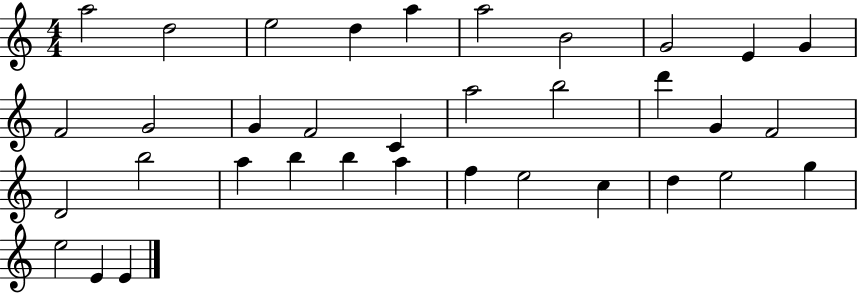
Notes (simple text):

A5/h D5/h E5/h D5/q A5/q A5/h B4/h G4/h E4/q G4/q F4/h G4/h G4/q F4/h C4/q A5/h B5/h D6/q G4/q F4/h D4/h B5/h A5/q B5/q B5/q A5/q F5/q E5/h C5/q D5/q E5/h G5/q E5/h E4/q E4/q